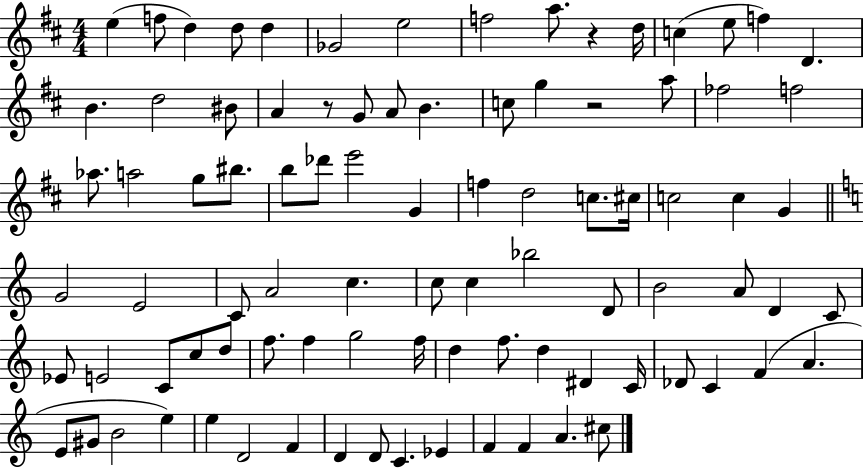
{
  \clef treble
  \numericTimeSignature
  \time 4/4
  \key d \major
  e''4( f''8 d''4) d''8 d''4 | ges'2 e''2 | f''2 a''8. r4 d''16 | c''4( e''8 f''4) d'4. | \break b'4. d''2 bis'8 | a'4 r8 g'8 a'8 b'4. | c''8 g''4 r2 a''8 | fes''2 f''2 | \break aes''8. a''2 g''8 bis''8. | b''8 des'''8 e'''2 g'4 | f''4 d''2 c''8. cis''16 | c''2 c''4 g'4 | \break \bar "||" \break \key c \major g'2 e'2 | c'8 a'2 c''4. | c''8 c''4 bes''2 d'8 | b'2 a'8 d'4 c'8 | \break ees'8 e'2 c'8 c''8 d''8 | f''8. f''4 g''2 f''16 | d''4 f''8. d''4 dis'4 c'16 | des'8 c'4 f'4( a'4. | \break e'8 gis'8 b'2 e''4) | e''4 d'2 f'4 | d'4 d'8 c'4. ees'4 | f'4 f'4 a'4. cis''8 | \break \bar "|."
}